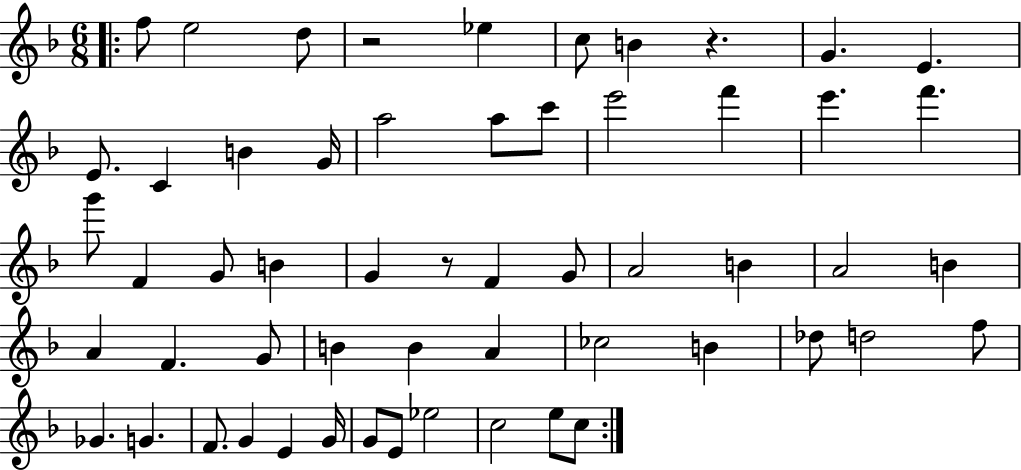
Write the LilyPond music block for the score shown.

{
  \clef treble
  \numericTimeSignature
  \time 6/8
  \key f \major
  \repeat volta 2 { \bar ".|:" f''8 e''2 d''8 | r2 ees''4 | c''8 b'4 r4. | g'4. e'4. | \break e'8. c'4 b'4 g'16 | a''2 a''8 c'''8 | e'''2 f'''4 | e'''4. f'''4. | \break g'''8 f'4 g'8 b'4 | g'4 r8 f'4 g'8 | a'2 b'4 | a'2 b'4 | \break a'4 f'4. g'8 | b'4 b'4 a'4 | ces''2 b'4 | des''8 d''2 f''8 | \break ges'4. g'4. | f'8. g'4 e'4 g'16 | g'8 e'8 ees''2 | c''2 e''8 c''8 | \break }
}